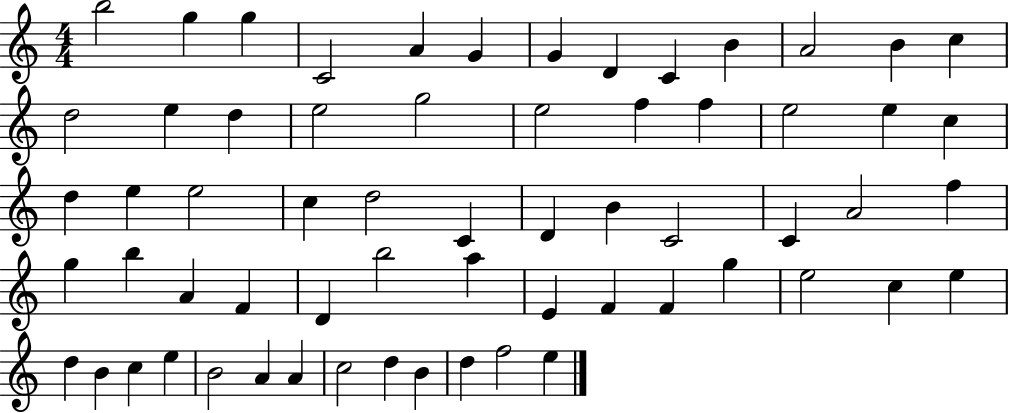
X:1
T:
M:4/4
L:1/8
K:C
b4 g2 g2 | C4 A2 G2 | G2 D2 C2 B2 | A4 B2 c2 |
d4 e2 d2 | e4 g4 | e4 f2 f2 | e4 e2 c2 |
d2 e2 e4 | c2 d4 C2 | D2 B2 C4 | C2 A4 f2 |
g2 b2 A2 F2 | D2 b4 a2 | E2 F2 F2 g2 | e4 c2 e2 |
d2 B2 c2 e2 | B4 A2 A2 | c4 d2 B2 | d2 f4 e2 |]